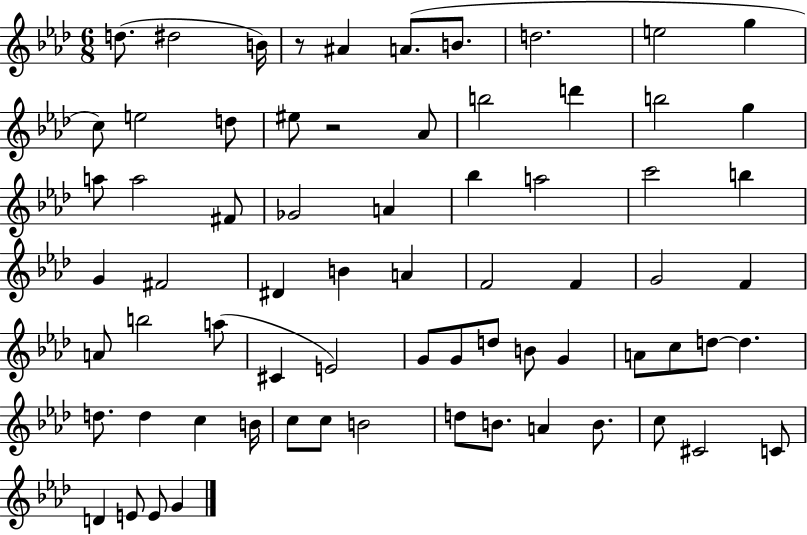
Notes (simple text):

D5/e. D#5/h B4/s R/e A#4/q A4/e. B4/e. D5/h. E5/h G5/q C5/e E5/h D5/e E#5/e R/h Ab4/e B5/h D6/q B5/h G5/q A5/e A5/h F#4/e Gb4/h A4/q Bb5/q A5/h C6/h B5/q G4/q F#4/h D#4/q B4/q A4/q F4/h F4/q G4/h F4/q A4/e B5/h A5/e C#4/q E4/h G4/e G4/e D5/e B4/e G4/q A4/e C5/e D5/e D5/q. D5/e. D5/q C5/q B4/s C5/e C5/e B4/h D5/e B4/e. A4/q B4/e. C5/e C#4/h C4/e D4/q E4/e E4/e G4/q